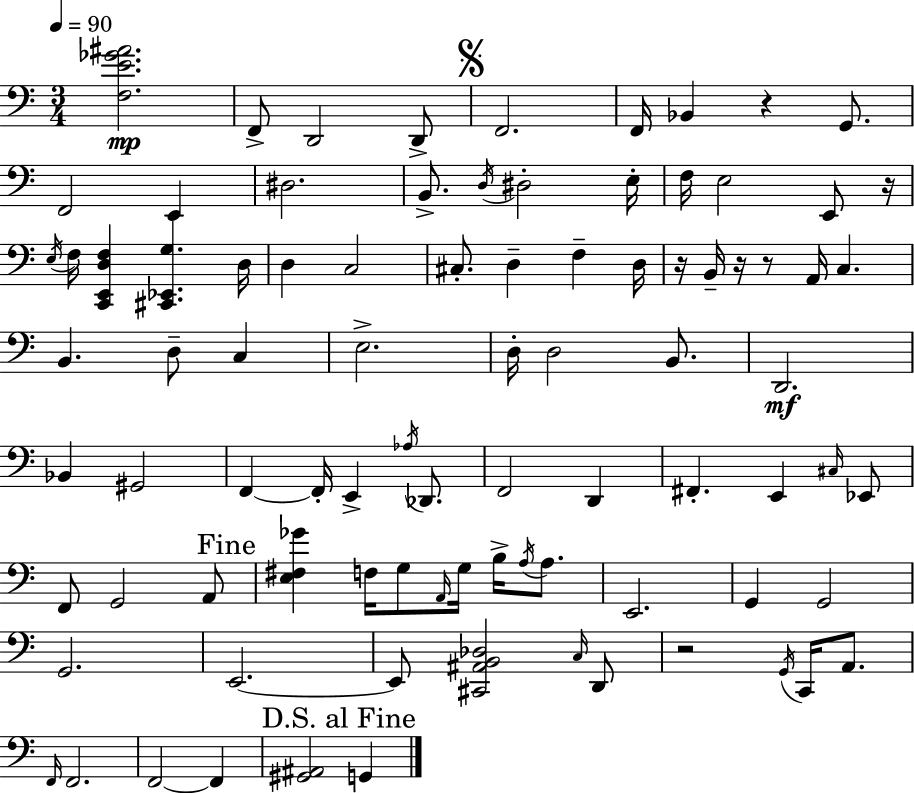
X:1
T:
M:3/4
L:1/8
Q:1/4=90
K:Am clef=bass
!mp![F,E_G^A]6 | !accent!F,, D,,4 !accent!D,, !segno!| F,,6 | F,,/2 _B,,2 z2 G,,3/2 |
F,,4 E,,2 | ^D,6 | !accent!B,,3/2 {/D,/2} .^D,4 .E,/2 | F,/2 E,4 E,, z/2 |
{/E,/2} F,/2 [C,,E,,D,F,]2 [^C,,_E,,G,]3 D,/2 | D,2 C,4 | .^C,3/2 !tenuto!D,2 !tenuto!F,2 D,/2 | z/2 !tenuto!B,,/2 z/2 z A,,/2 C,3 |
B,,3 !tenuto!D, C,2 | !accent!E,6 | .D,/2 D,4 B,,3/2 | !mf!D,,6 |
_B,,2 ^G,,4 | F,,2- .F,,/2 !accent!E,,2 {/_A,/2} _D,,3/2 | F,,4 D,,2 | .^F,,3 E,,2 {^C,/2} _E,, |
F,, G,,4 A,, "^Fine"| [E,^F,_G]2 =F,/2 =G, {A,,/2} =G,/2 !accent!B,/2 {/A,/2} A,3/2 | E,,6 | G,,2 G,,4 |
G,,6 | E,,6- | E,, [^C,,^A,,B,,_D,]4 {=C,/2} =D,, | z4 {/G,,/2} C,,/2 A,,3/2 |
{F,,/2} F,,6 | F,,4- F,,2 | [^G,,^A,,]4 =G,,2 "^D.S. al Fine"|]